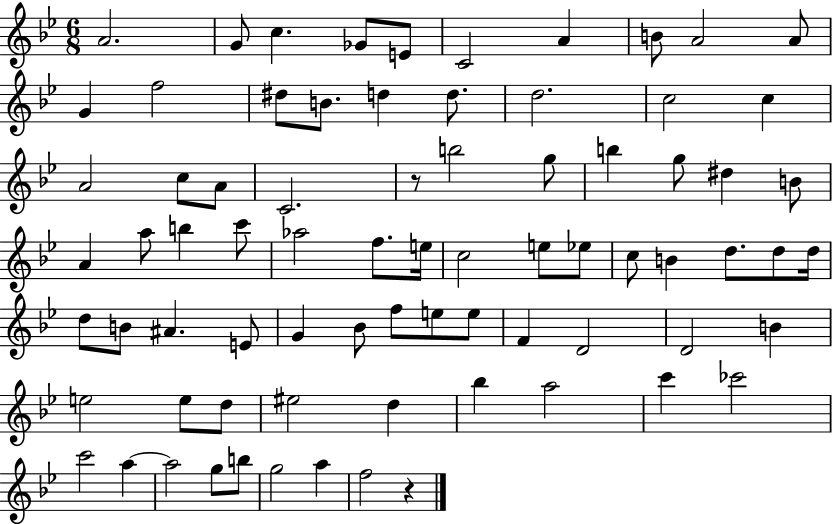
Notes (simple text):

A4/h. G4/e C5/q. Gb4/e E4/e C4/h A4/q B4/e A4/h A4/e G4/q F5/h D#5/e B4/e. D5/q D5/e. D5/h. C5/h C5/q A4/h C5/e A4/e C4/h. R/e B5/h G5/e B5/q G5/e D#5/q B4/e A4/q A5/e B5/q C6/e Ab5/h F5/e. E5/s C5/h E5/e Eb5/e C5/e B4/q D5/e. D5/e D5/s D5/e B4/e A#4/q. E4/e G4/q Bb4/e F5/e E5/e E5/e F4/q D4/h D4/h B4/q E5/h E5/e D5/e E#5/h D5/q Bb5/q A5/h C6/q Cb6/h C6/h A5/q A5/h G5/e B5/e G5/h A5/q F5/h R/q